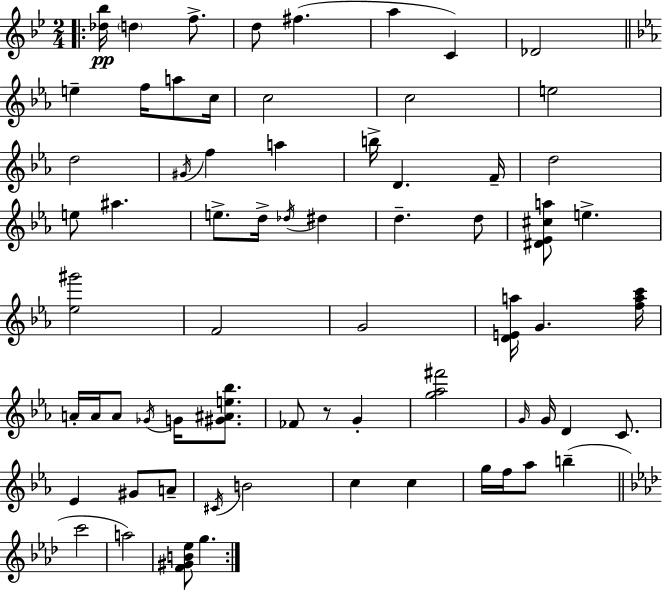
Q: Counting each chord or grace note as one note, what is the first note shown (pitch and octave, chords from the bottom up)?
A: [Db5,Bb5]